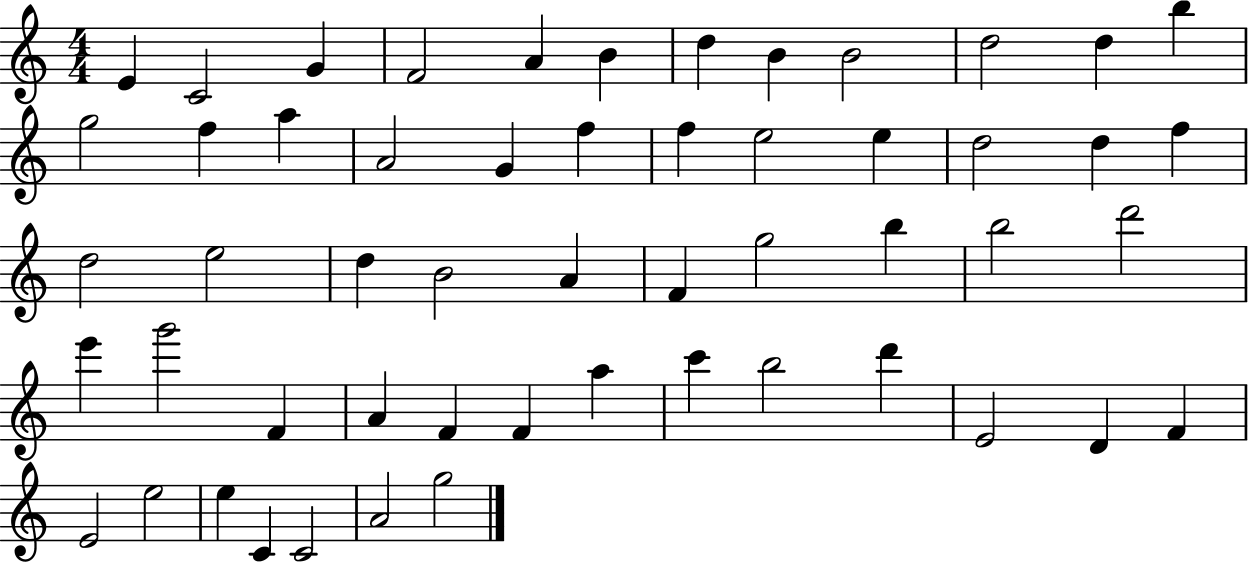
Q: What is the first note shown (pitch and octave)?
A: E4